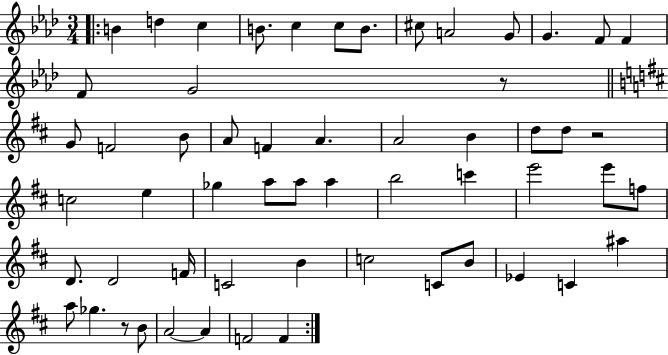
{
  \clef treble
  \numericTimeSignature
  \time 3/4
  \key aes \major
  \repeat volta 2 { \bar ".|:" b'4 d''4 c''4 | b'8. c''4 c''8 b'8. | cis''8 a'2 g'8 | g'4. f'8 f'4 | \break f'8 g'2 r8 | \bar "||" \break \key b \minor g'8 f'2 b'8 | a'8 f'4 a'4. | a'2 b'4 | d''8 d''8 r2 | \break c''2 e''4 | ges''4 a''8 a''8 a''4 | b''2 c'''4 | e'''2 e'''8 f''8 | \break d'8. d'2 f'16 | c'2 b'4 | c''2 c'8 b'8 | ees'4 c'4 ais''4 | \break a''8 ges''4. r8 b'8 | a'2~ a'4 | f'2 f'4 | }
}